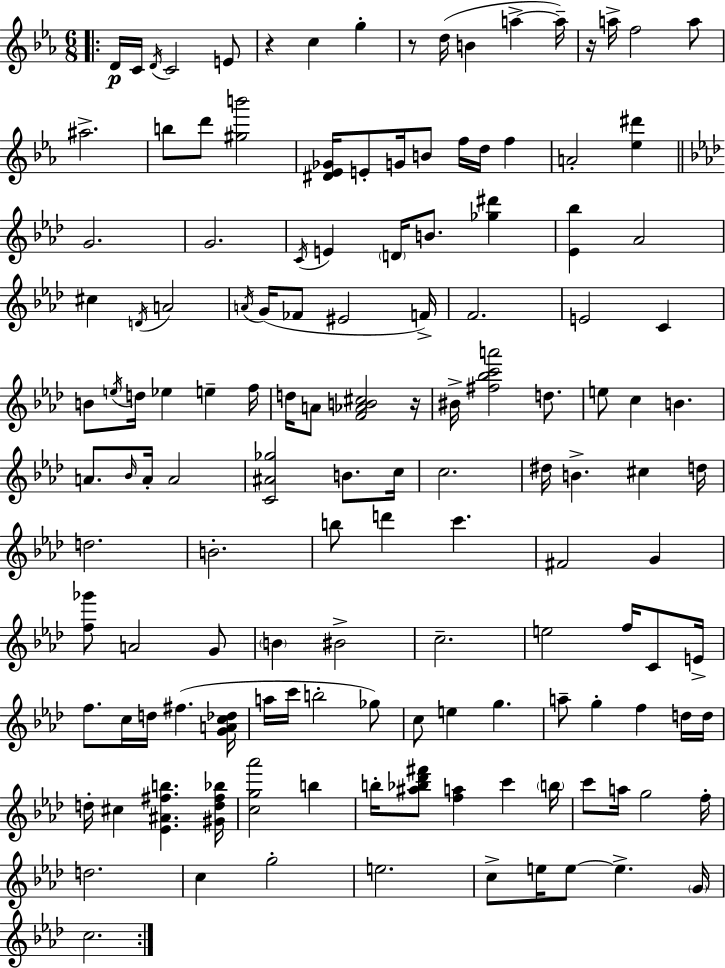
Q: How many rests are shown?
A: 4